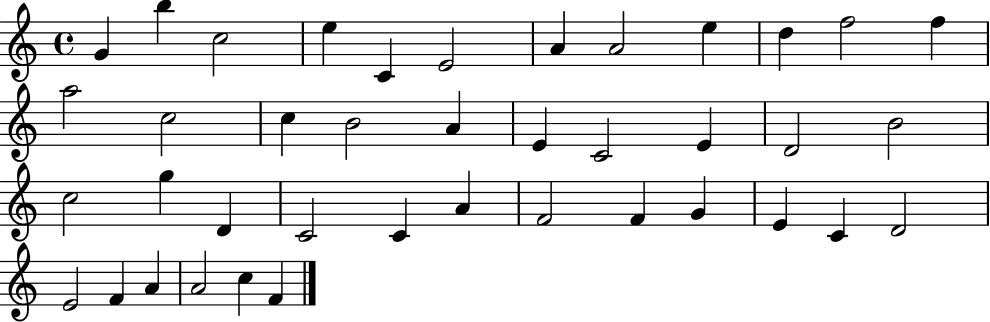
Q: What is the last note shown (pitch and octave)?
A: F4